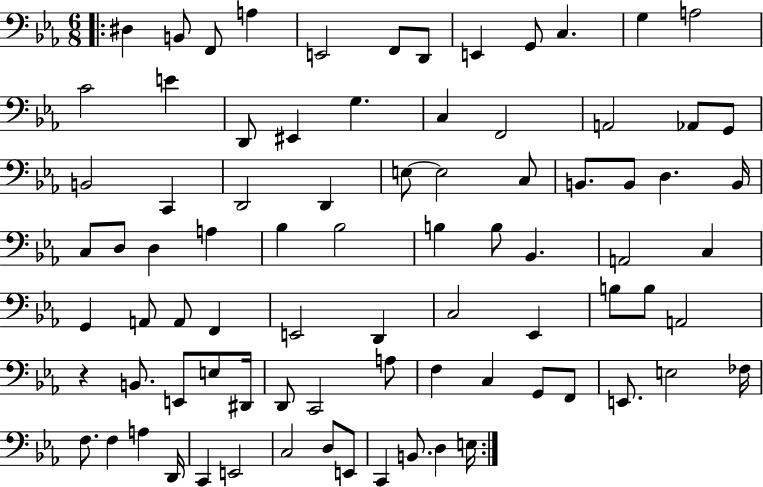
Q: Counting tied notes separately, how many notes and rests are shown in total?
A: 83